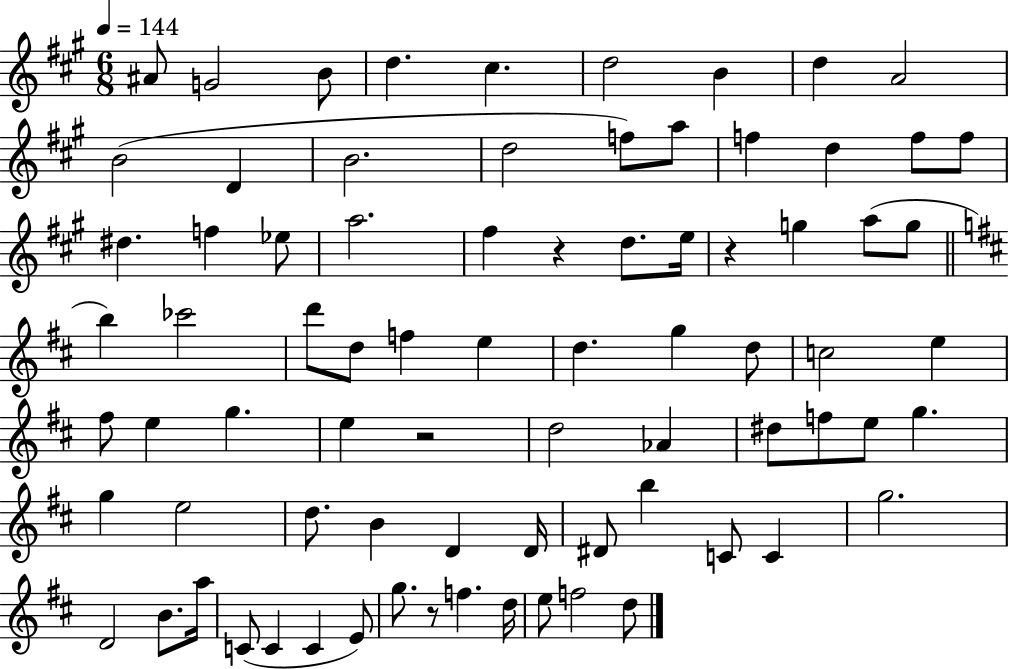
{
  \clef treble
  \numericTimeSignature
  \time 6/8
  \key a \major
  \tempo 4 = 144
  ais'8 g'2 b'8 | d''4. cis''4. | d''2 b'4 | d''4 a'2 | \break b'2( d'4 | b'2. | d''2 f''8) a''8 | f''4 d''4 f''8 f''8 | \break dis''4. f''4 ees''8 | a''2. | fis''4 r4 d''8. e''16 | r4 g''4 a''8( g''8 | \break \bar "||" \break \key d \major b''4) ces'''2 | d'''8 d''8 f''4 e''4 | d''4. g''4 d''8 | c''2 e''4 | \break fis''8 e''4 g''4. | e''4 r2 | d''2 aes'4 | dis''8 f''8 e''8 g''4. | \break g''4 e''2 | d''8. b'4 d'4 d'16 | dis'8 b''4 c'8 c'4 | g''2. | \break d'2 b'8. a''16 | c'8( c'4 c'4 e'8) | g''8. r8 f''4. d''16 | e''8 f''2 d''8 | \break \bar "|."
}